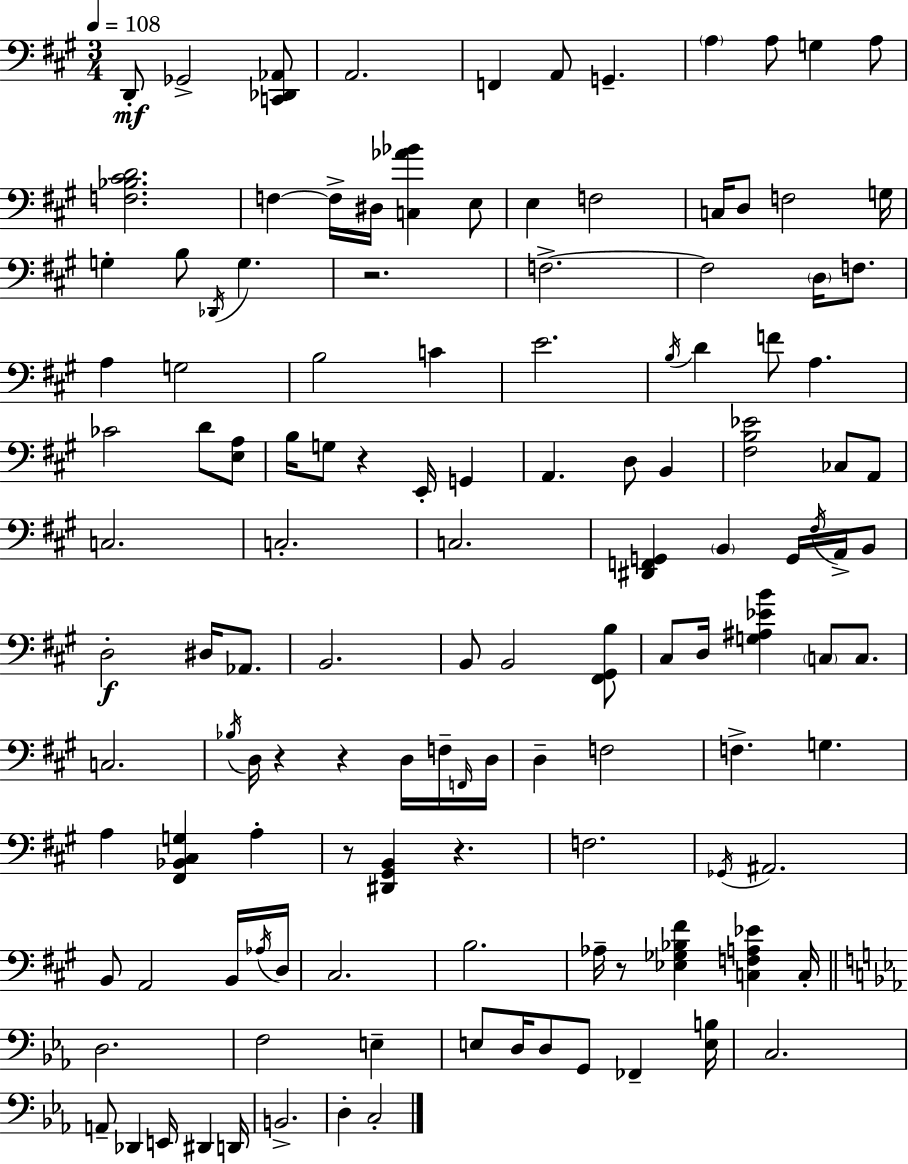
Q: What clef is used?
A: bass